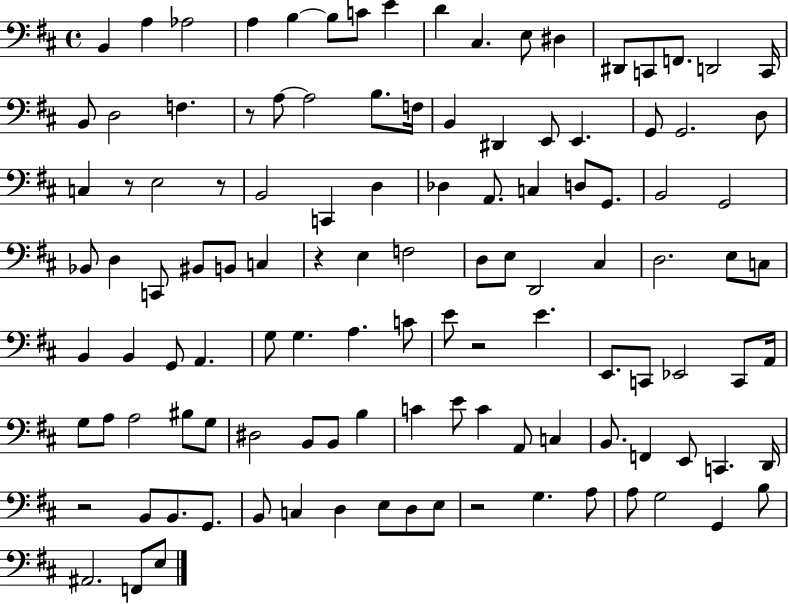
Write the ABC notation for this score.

X:1
T:
M:C
L:1/8
K:D clef=bass
B,,2 A,2 _A,4 | A,2 B,2- B, =C E2 | D2 C,3 E, ^D,2 | ^D,, =C,, =F,,3/2 =D,,4 =C,,/2 |
B,, D,4 =F,3 | z A,- A,4 B,3/2 =F,/2 | B,,2 ^D,,2 E,, E,,3 | G,, G,,6 D, |
=C,2 z E,4 z | B,,4 =C,,2 D,2 | _D,2 A,,3/2 =C,2 =D, G,,3/2 | B,,4 G,,4 |
_B,, D,2 =C,, ^B,, =B,, =C,2 | z2 E,2 =F,4 | D, E, D,,4 C,2 | D,6 E, =C, |
B,,2 B,,2 G,, A,,3 | G, G,3 A,3 =C | E z4 E3 | E,,3/2 =C,, _E,,4 =C,, A,,/2 |
G, A, A,4 ^B, G, | ^D,4 B,, B,, B,2 | =C2 E =C2 A,, =C,2 | B,,3/2 =F,,2 E,, =C,,3 D,,/2 |
z4 B,, B,,3/2 G,,3/2 | B,, =C,2 D,2 E, D, E, | z4 G,3 A, | A, G,4 G,,2 B, |
^A,,6 =F,, E, |]